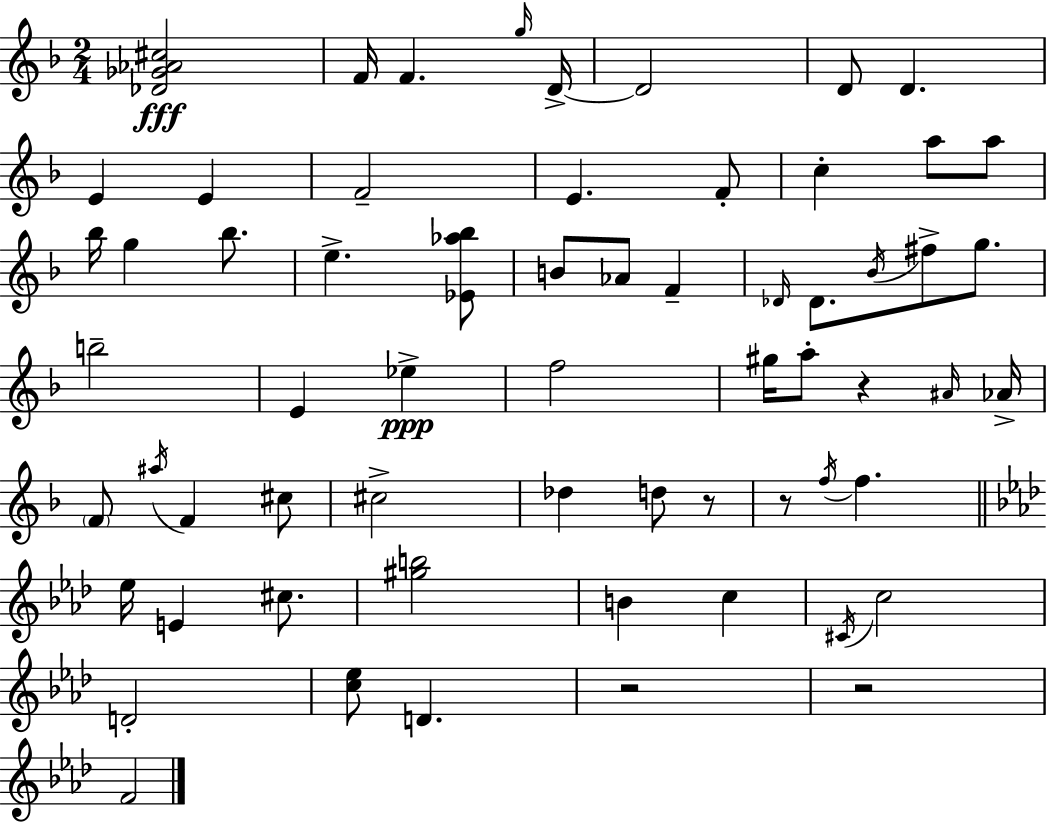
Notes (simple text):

[Db4,Gb4,Ab4,C#5]/h F4/s F4/q. {G5/s} D4/s D4/h D4/e D4/q. E4/q E4/q F4/h E4/q. F4/e C5/q A5/e A5/e Bb5/s G5/q Bb5/e. E5/q. [Eb4,Ab5,Bb5]/e B4/e Ab4/e F4/q {Db4/s} Db4/e. {Bb4/s} F#5/e G5/e. B5/h E4/q Eb5/q F5/h G#5/s A5/e R/q {A#4/s} Ab4/s F4/e {A#5/s} F4/q C#5/e C#5/h Db5/q D5/e R/e R/e {F5/s} F5/q. Eb5/s E4/q C#5/e. [G#5,B5]/h B4/q C5/q {C#4/s} C5/h D4/h [C5,Eb5]/e D4/q. R/h R/h F4/h